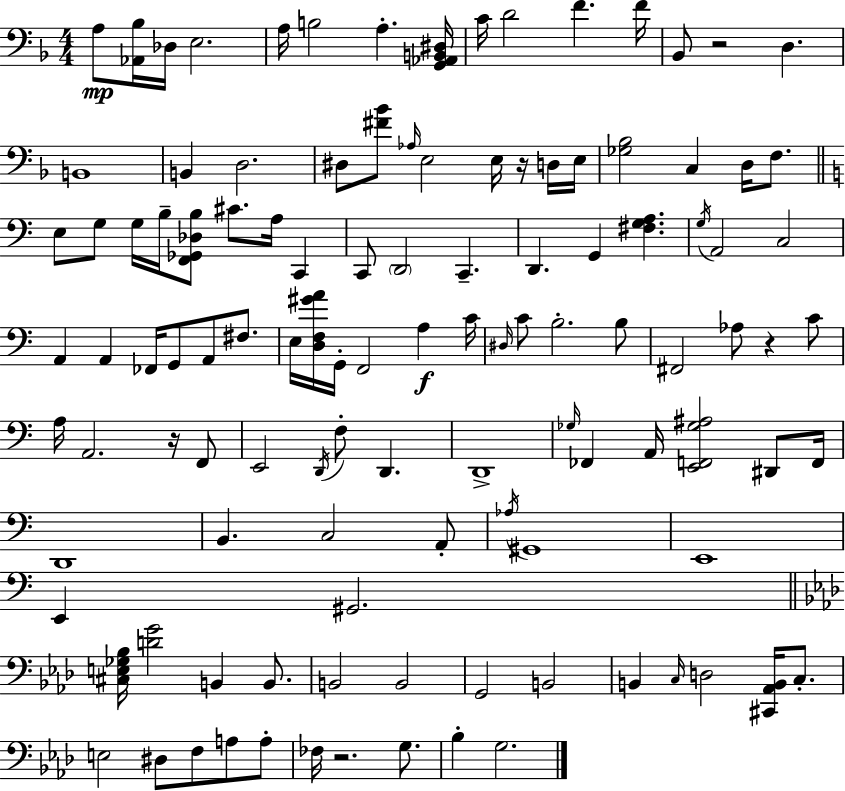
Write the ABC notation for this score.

X:1
T:
M:4/4
L:1/8
K:F clef=bass
!mp!A, [_A,,B,]/2 _D,/2 E,6 | A,/2 =B,4 .A,3 [G,,_A,,=B,,^D,]/2 | C/2 D4 F3 F/2 | B,, z4 D,3 |
=B,,8 | =B,,2 D,6 | ^D, [^FB] {_A,/2} E,4 E,/2 z/2 =D,/2 E,/2 | [_G,B,]4 C,2 D,/2 F,3/2 ||
K:Am clef=bass
E, G, G,/2 !tenuto!B,/2 [F,,_G,,_D,B,] ^C3/2 A,/2 =C,,2 | C,, D,,4 !tenuto!C,,3 | D,,3 G,,2 [^F,G,A,]3 | {/G,/2} A,,4 C,4 |
A,,2 A,,2 _F,,/2 G,, A,, ^F,3/2 | E,/2 [D,F,^GA]/2 .=G,,/2 F,,4 !f!A,2 C/2 | {^D,/2} C .B,6 B, | ^F,,4 _A, z2 C |
A,/2 A,,6 z/2 F,, | E,,4 {/D,,/2} .F, D,,3 | !accent!D,,8 | {_G,/2} _F,,2 A,,/2 [E,,=F,,_G,^A,]4 ^D,, =F,,/2 |
D,,8 | B,,3 C,4 .A,, | {/_A,/2} ^G,,8 | E,,8 |
E,,2 ^G,,6 ||
K:Ab clef=bass
[^C,=E,_G,B,]/2 [=D=G]4 =B,,2 =B,,3/2 | =B,,4 =B,,4 | G,,4 =B,,4 | =B,,2 {C,/2} =D,4 [^C,,A,,=B,,]/2 .=C,3/2 |
=E,4 ^D, F, =A, .=A, | _F,/2 z6 G,3/2 | .B,2 G,6 |]